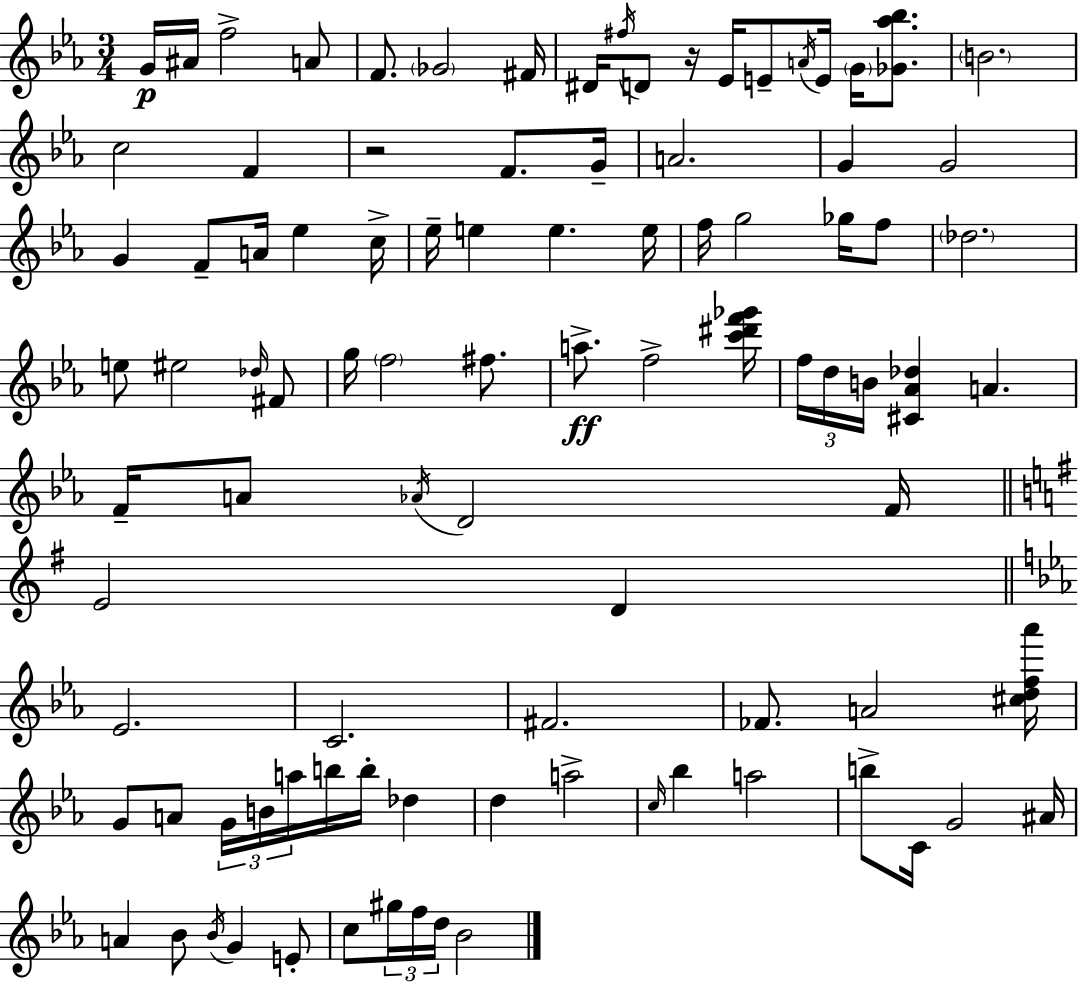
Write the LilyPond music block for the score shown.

{
  \clef treble
  \numericTimeSignature
  \time 3/4
  \key ees \major
  g'16\p ais'16 f''2-> a'8 | f'8. \parenthesize ges'2 fis'16 | dis'16 \acciaccatura { fis''16 } d'8 r16 ees'16 e'8-- \acciaccatura { a'16 } e'16 \parenthesize g'16 <ges' aes'' bes''>8. | \parenthesize b'2. | \break c''2 f'4 | r2 f'8. g'16-- | a'2. | g'4 g'2 | \break g'4 f'8-- a'16 ees''4 c''16-> | ees''16-- e''4 e''4. e''16 | f''16 g''2 ges''16 f''8 | \parenthesize des''2. | \break e''8 eis''2 \grace { des''16 } fis'8 | g''16 \parenthesize f''2 fis''8. | a''8.->\ff f''2-> <c''' dis''' f''' ges'''>16 | \tuplet 3/2 { f''16 d''16 b'16 } <cis' aes' des''>4 a'4. | \break f'16-- a'8 \acciaccatura { aes'16 } d'2 f'16 | \bar "||" \break \key e \minor e'2 d'4 | \bar "||" \break \key c \minor ees'2. | c'2. | fis'2. | fes'8. a'2 <cis'' d'' f'' aes'''>16 | \break g'8 a'8 \tuplet 3/2 { g'16 b'16 a''16 } b''16 b''16-. des''4 | d''4 a''2-> | \grace { c''16 } bes''4 a''2 | b''8-> c'16 g'2 ais'16 | \break a'4 bes'8 \acciaccatura { bes'16 } g'4 e'8-. | c''8 \tuplet 3/2 { gis''16 f''16 d''16 } bes'2 | \bar "|."
}